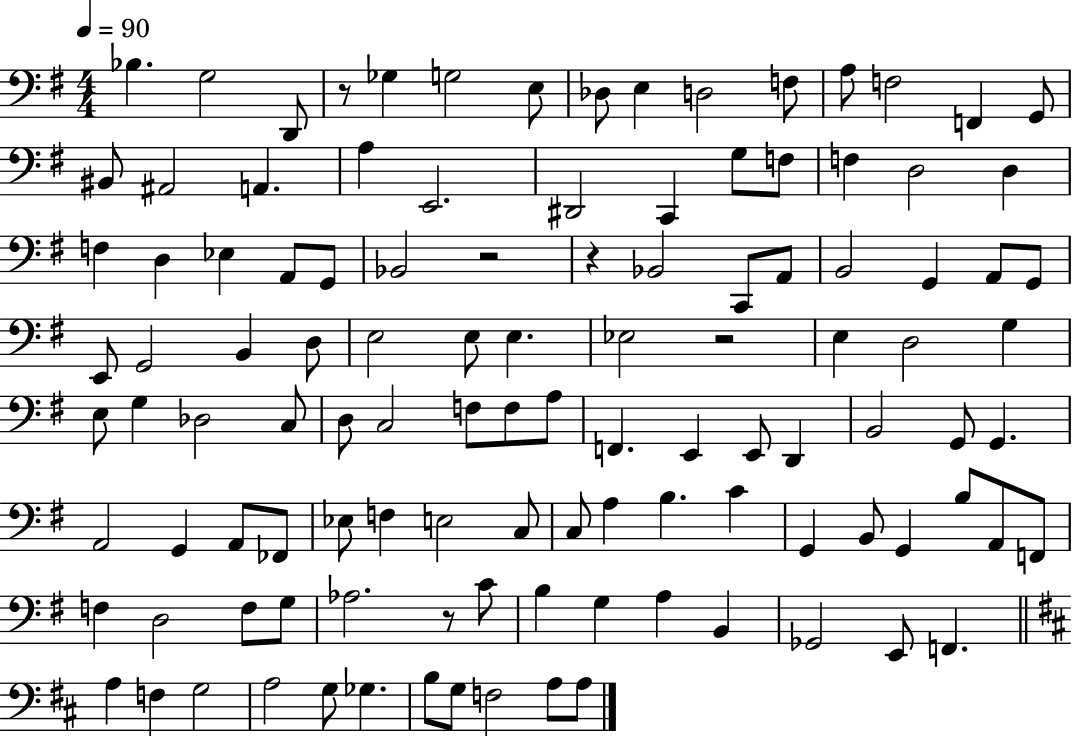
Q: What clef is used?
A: bass